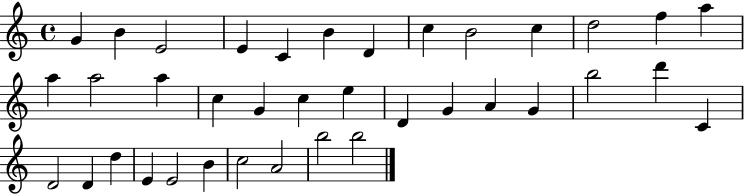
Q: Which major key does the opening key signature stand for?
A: C major